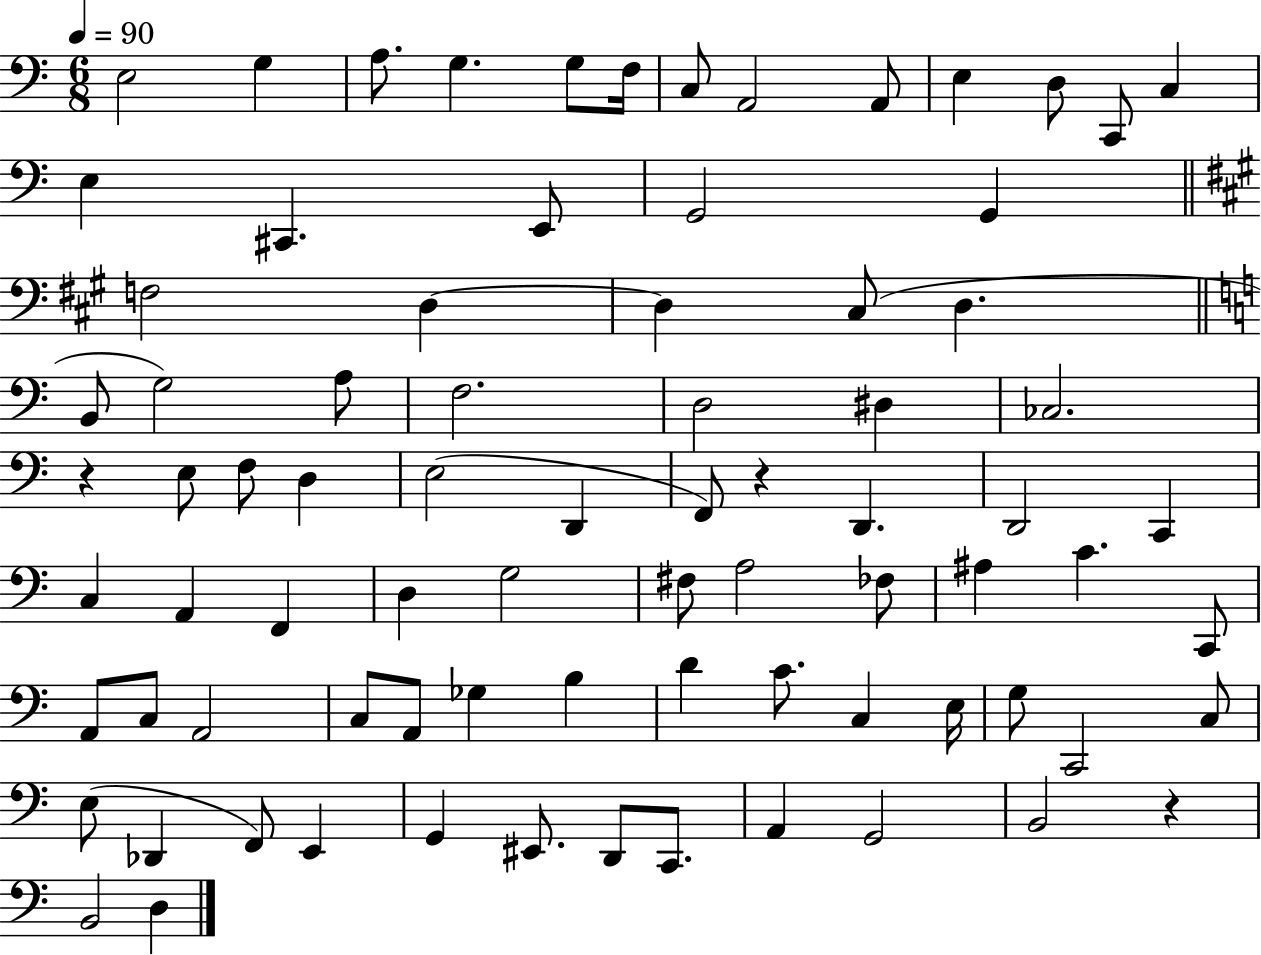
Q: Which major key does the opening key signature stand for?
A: C major